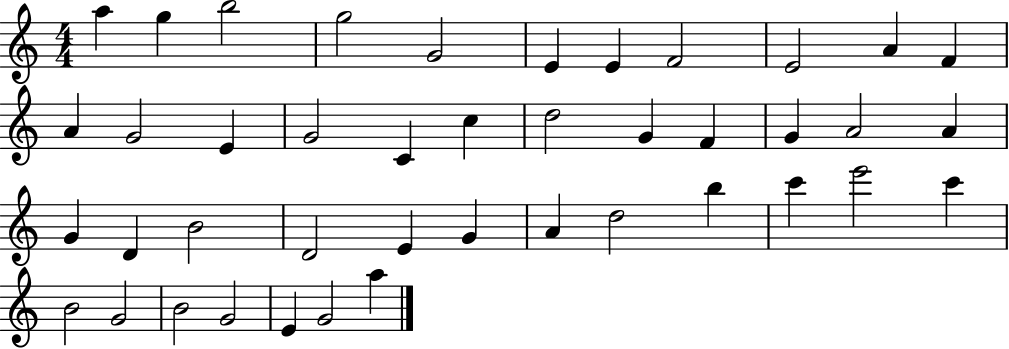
X:1
T:
M:4/4
L:1/8
K:C
a2 g2 b4 | g4 G4 | E2 E2 F4 | E4 A2 F2 |
A2 G4 E2 | G4 C2 c2 | d4 G2 F2 | G2 A4 A2 |
G2 D2 B4 | D4 E2 G2 | A2 d4 b2 | c'2 e'4 c'2 |
B4 G4 | B4 G4 | E2 G4 a2 |]